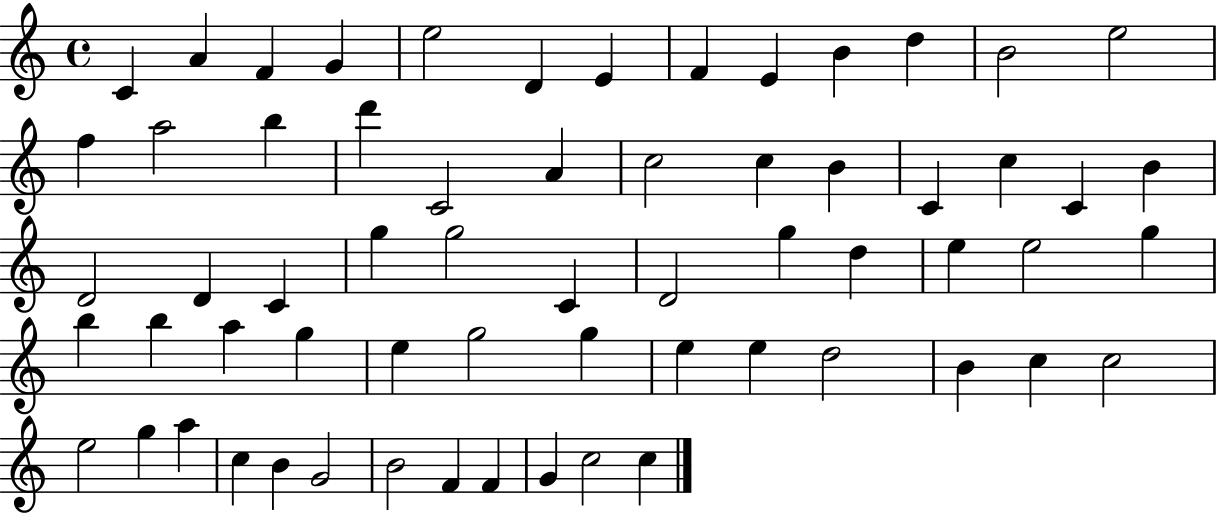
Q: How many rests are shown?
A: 0